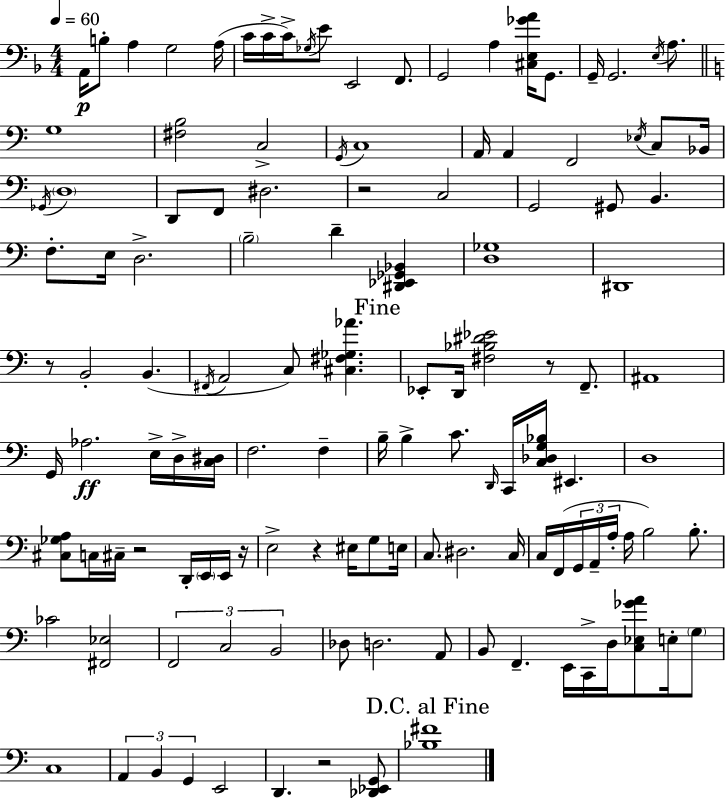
X:1
T:
M:4/4
L:1/8
Q:1/4=60
K:Dm clef=bass
!p!A,,/2 .=B, A,2 G,4 (A,/2 | C/2 !accent!C/2 !accent!C/2) {/_G,/2} E E,,4 F,,3/2 | G,,4 A,2 [^C,E,_GA]/2 =G,,3/2 | !tenuto!G,,/2 G,,6 {/E,/2} A,3/2 ||
K:Am clef=bass
G,8 | [^F,B,]4 !accent!C,4 | {/G,,/2} C,8 | A,,/2 A,,2 F,,4 {/_E,/2} C, _B,,/2 |
{/_G,,/2} D,8 | D,, F,, ^D,6 | z4 C,4 | G,,4 ^G,, B,,3 |
.F,3/2 E,/2 !accent!D,6 | !tenuto!B,4 !tenuto!D2 [^D,,_E,,_G,,_B,,]2 | [D,_G,]8 | ^D,,8 |
z .B,,4 (B,,3 | {/^F,,/2} A,,4 C,) [^C,^F,_G,_A]3 "^Fine"| ._E,, D,,/2 [^F,_B,^D_E]4 z !tenuto!=F,,3/2 | ^A,,8 |
G,,/2 !ff!_A,6 !accent!E,/2 !accent!D,/2 [C,^D,]/2 | F,6 !tenuto!F,2 | !tenuto!B,/2 !accent!B,2 C3/2 {D,,/2} C,,/2 [C,_D,G,_B,]/2 ^E,,3 | D,8 |
[^C,_G,A,] =C,/2 !tenuto!^C,/2 z4 .D,,/2 E,,/2 E,,/2 z/2 | !accent!E,4 z2 ^E,/2 G, =E,/2 | C,3/2 ^D,6 C,/2 | C,/2 (F,,/2 (3G,,/2 !tenuto!A,,/2 .A,/2 A,/2 B,4) .B,3/2 |
_C4 [^F,,_E,]4 | (3F,,4 C,4 B,,4 | _D, =D,6 A,, | B,, !tenuto!F,,3 E,,/2 !accent!C,,/2 D,/2 [C,_E,_GA] .=E,/2 =G, |
C,8 | (3A,,2 B,,2 G,,2 E,,4 | D,,3 z4 [_D,,_E,,G,,] | [_B,^F]8 "^D.C. al Fine"|]